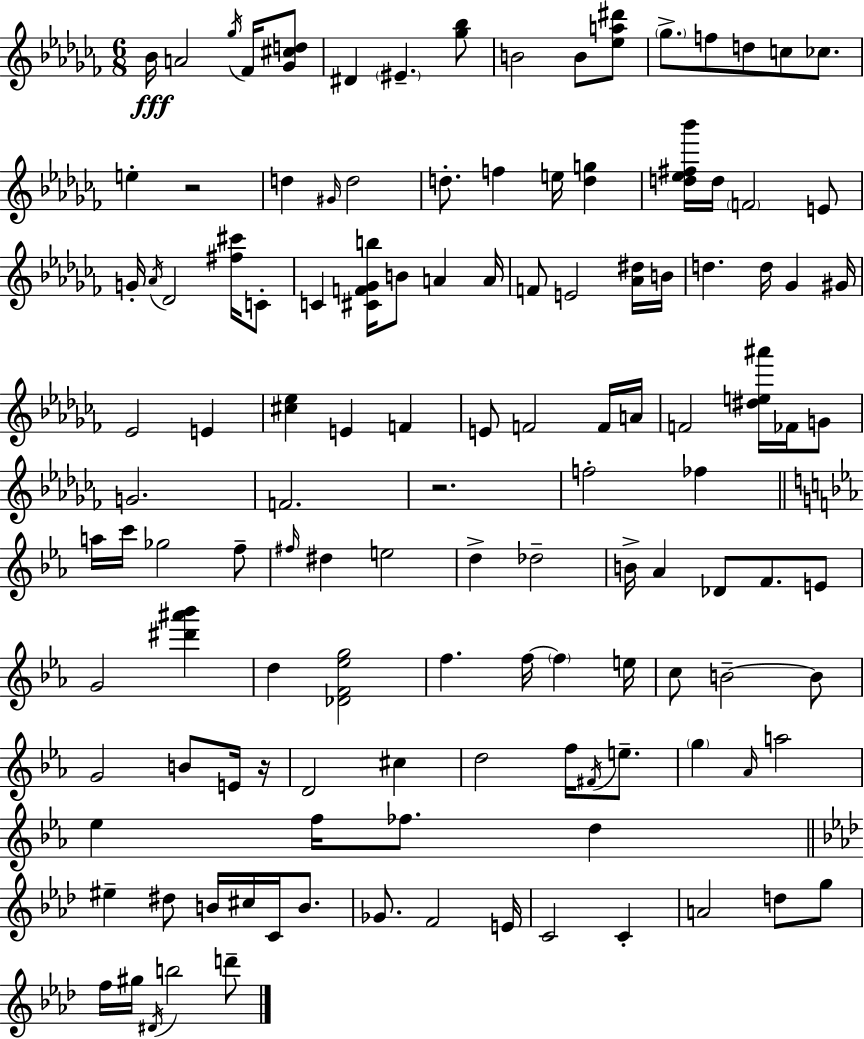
{
  \clef treble
  \numericTimeSignature
  \time 6/8
  \key aes \minor
  bes'16\fff a'2 \acciaccatura { ges''16 } fes'16 <ges' cis'' d''>8 | dis'4 \parenthesize eis'4.-- <ges'' bes''>8 | b'2 b'8 <ees'' a'' dis'''>8 | \parenthesize ges''8.-> f''8 d''8 c''8 ces''8. | \break e''4-. r2 | d''4 \grace { gis'16 } d''2 | d''8.-. f''4 e''16 <d'' g''>4 | <d'' ees'' fis'' bes'''>16 d''16 \parenthesize f'2 e'8 | \break g'16-. \acciaccatura { aes'16 } des'2 <fis'' cis'''>16 c'8-. | c'4 <cis' f' ges' b''>16 b'8 a'4 a'16 | f'8 e'2 <aes' dis''>16 b'16 | d''4. d''16 ges'4 gis'16 | \break ees'2 e'4 | <cis'' ees''>4 e'4 f'4 | e'8 f'2 f'16 a'16 | f'2 <dis'' e'' ais'''>16 fes'16 g'8 | \break g'2. | f'2. | r2. | f''2-. fes''4 | \break \bar "||" \break \key c \minor a''16 c'''16 ges''2 f''8-- | \grace { fis''16 } dis''4 e''2 | d''4-> des''2-- | b'16-> aes'4 des'8 f'8. e'8 | \break g'2 <dis''' ais''' bes'''>4 | d''4 <des' f' ees'' g''>2 | f''4. f''16~ \parenthesize f''4 e''16 | c''8 b'2--~ b'8 | \break g'2 b'8 e'16 r16 | d'2 cis''4 | d''2 f''16 \acciaccatura { fis'16 } e''8.-- | \parenthesize g''4 \grace { aes'16 } a''2 | \break ees''4 f''16 fes''8. d''4 | \bar "||" \break \key aes \major eis''4-- dis''8 b'16 cis''16 c'16 b'8. | ges'8. f'2 e'16 | c'2 c'4-. | a'2 d''8 g''8 | \break f''16 gis''16 \acciaccatura { dis'16 } b''2 d'''8-- | \bar "|."
}